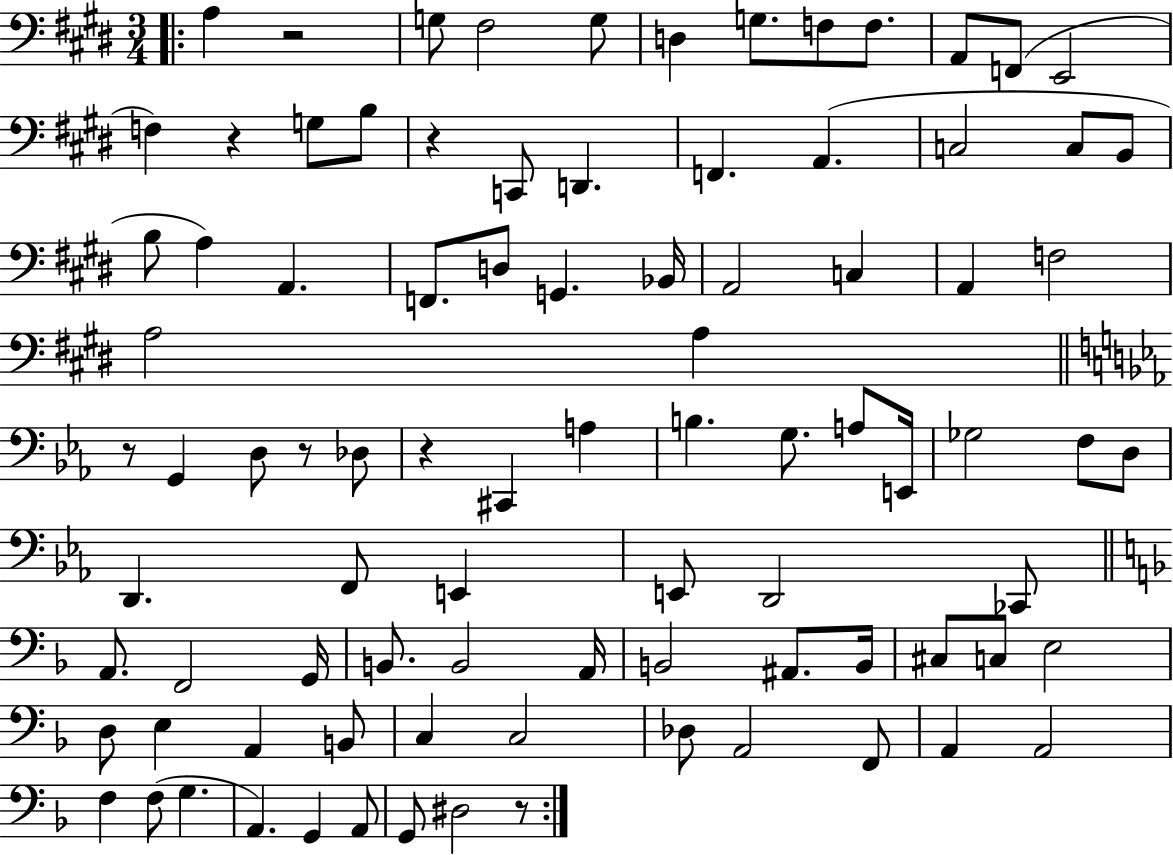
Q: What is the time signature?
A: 3/4